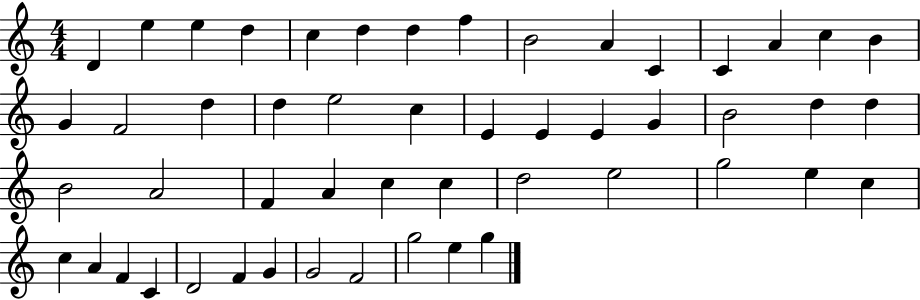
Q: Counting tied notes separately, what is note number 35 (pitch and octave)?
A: D5